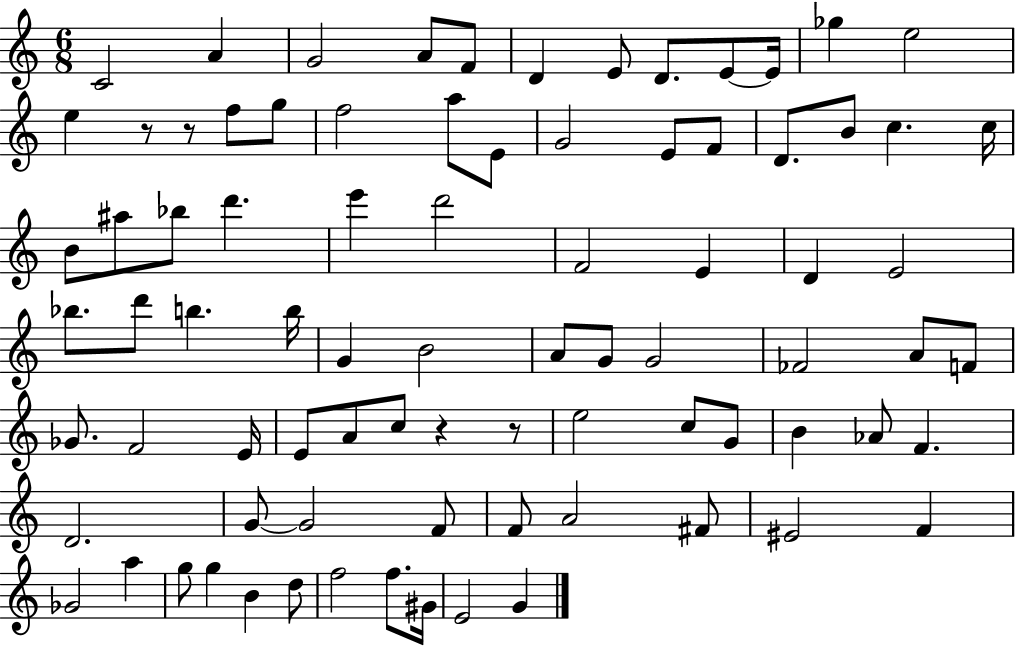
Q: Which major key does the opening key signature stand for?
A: C major